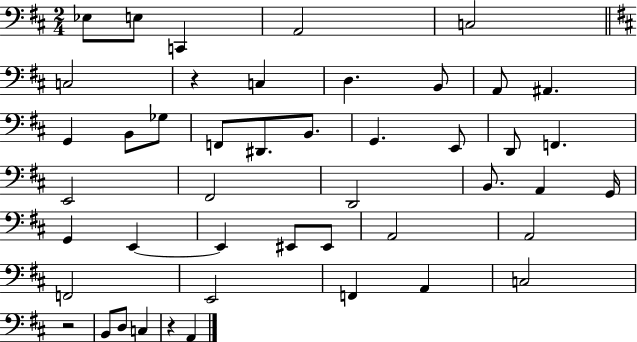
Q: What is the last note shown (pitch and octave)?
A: A2